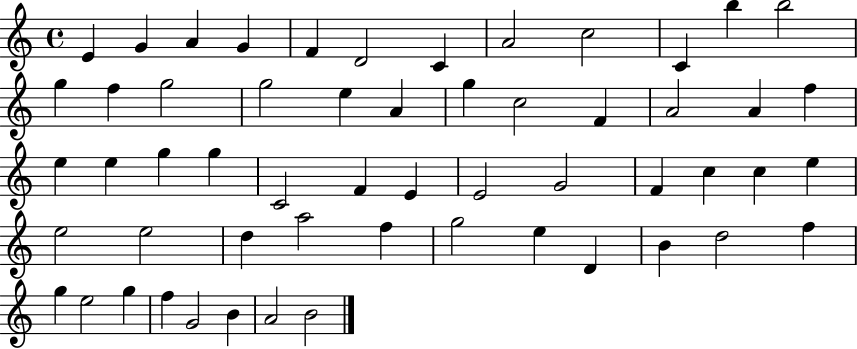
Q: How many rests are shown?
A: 0